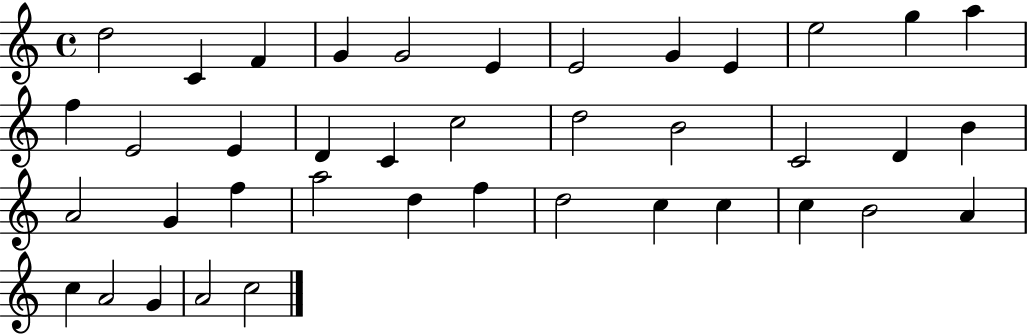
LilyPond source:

{
  \clef treble
  \time 4/4
  \defaultTimeSignature
  \key c \major
  d''2 c'4 f'4 | g'4 g'2 e'4 | e'2 g'4 e'4 | e''2 g''4 a''4 | \break f''4 e'2 e'4 | d'4 c'4 c''2 | d''2 b'2 | c'2 d'4 b'4 | \break a'2 g'4 f''4 | a''2 d''4 f''4 | d''2 c''4 c''4 | c''4 b'2 a'4 | \break c''4 a'2 g'4 | a'2 c''2 | \bar "|."
}